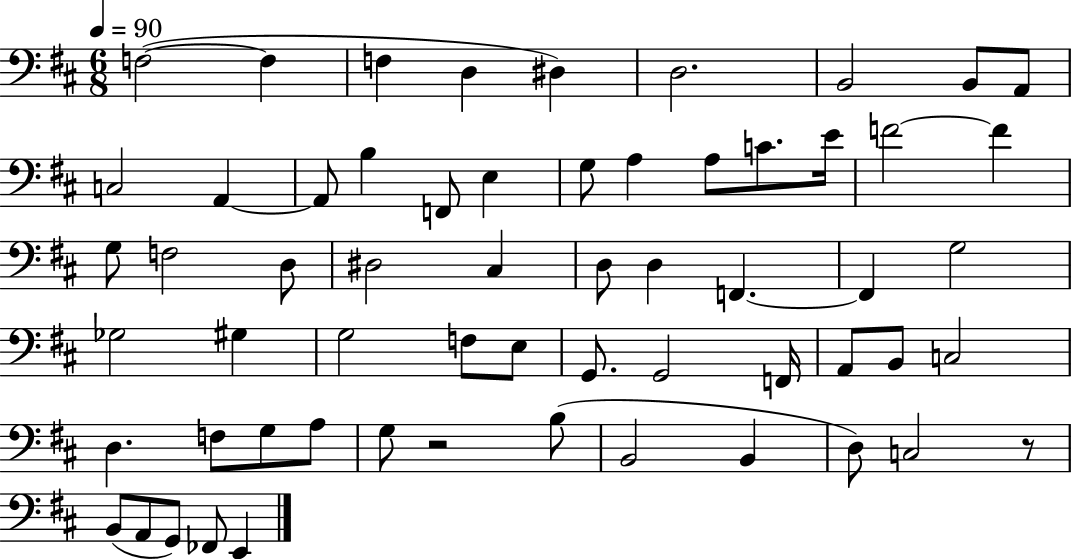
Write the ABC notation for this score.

X:1
T:
M:6/8
L:1/8
Q:1/4=90
K:D clef=bass
(=F,4- =F,2 | =F,2 D,2 ^D,2) | D,6 | B,,4 B,, A,, |
=C,4 A,,2- | A,, B,2 =F,, E,2 | G, A,2 A, =C3/2 E/2 | =F4- =F2 |
G, =F,4 D, | ^D,4 C,2 | D, D,2 =F,,3- | =F,,2 G,4 |
_G,4 ^G,2 | G,4 =F, E, | G,,3/2 G,,4 =F,,/2 | A,, B,, =C,4 |
D,3 =F, G, A, | G, z4 (B, | B,,4 B,,2 | D,) =C,4 z |
(B,, A,, G,,) _F,, E,,2 |]